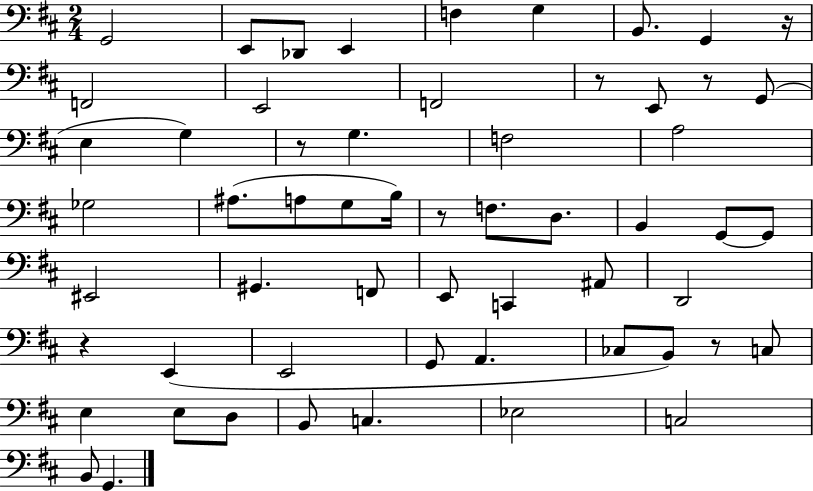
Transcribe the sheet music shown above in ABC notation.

X:1
T:
M:2/4
L:1/8
K:D clef=bass
G,,4 | E,, _D,, E,,2 | =F,2 G,2 | B,,3/2 G,,2 z/2 |
=F,,4 | E,,4 | =F,,4 | z E,, z (G,, |
E,2 G,2) | z G,3 | =F,4 | A,4 |
_G,4 | (^A,3/2 =A, G, B,/2) | z =F,3/2 D,3/2 | B,,2 G,,- G,, |
^E,,4 | ^G,,3 =F,, | E,, =C,,2 ^A,, | D,,4 |
z2 (E,,2 | E,,4 | G,, A,,3 | _C, B,,) z =C, |
E,2 E, D, | B,, =C,3 | _E,4 | =C,4 |
B,, G,,3 |]